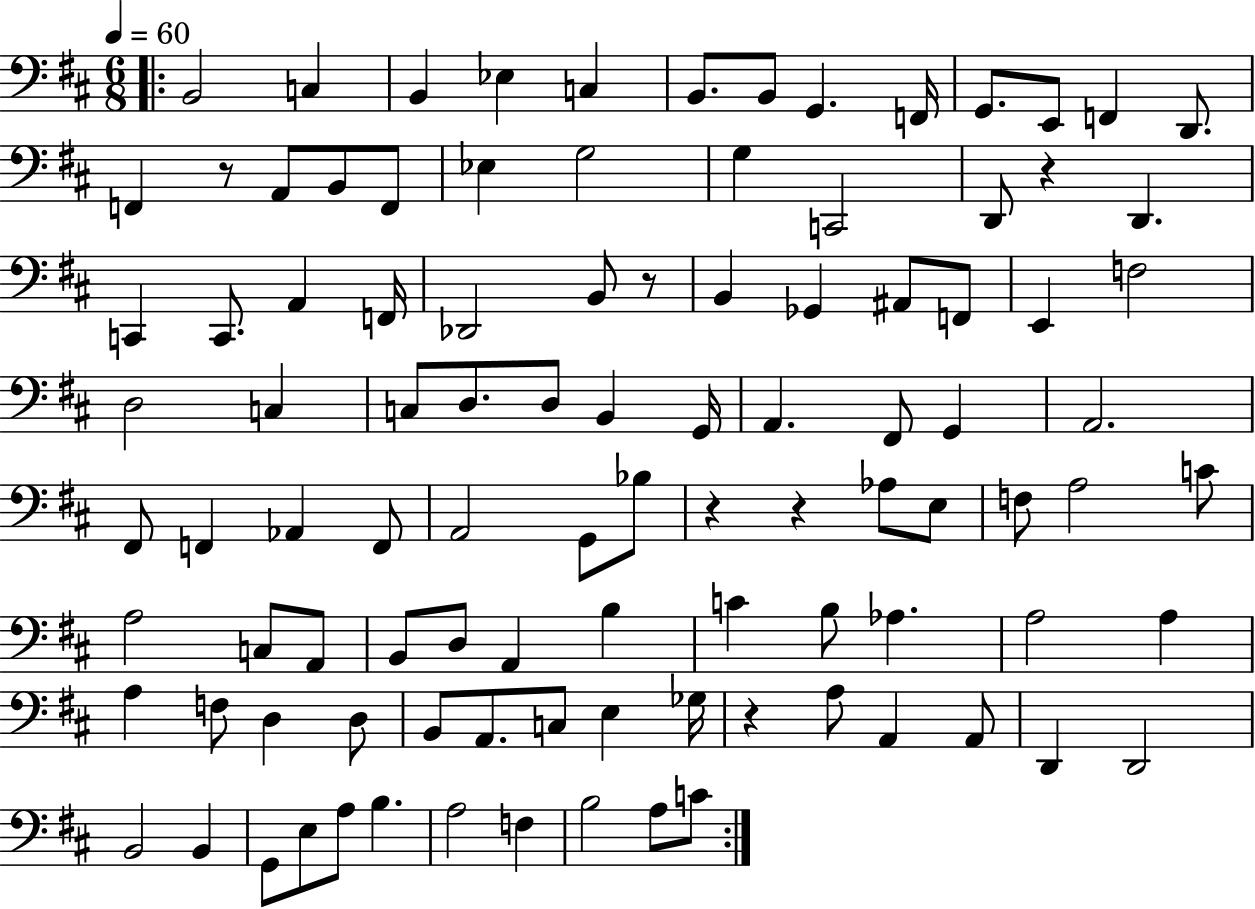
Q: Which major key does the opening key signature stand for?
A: D major